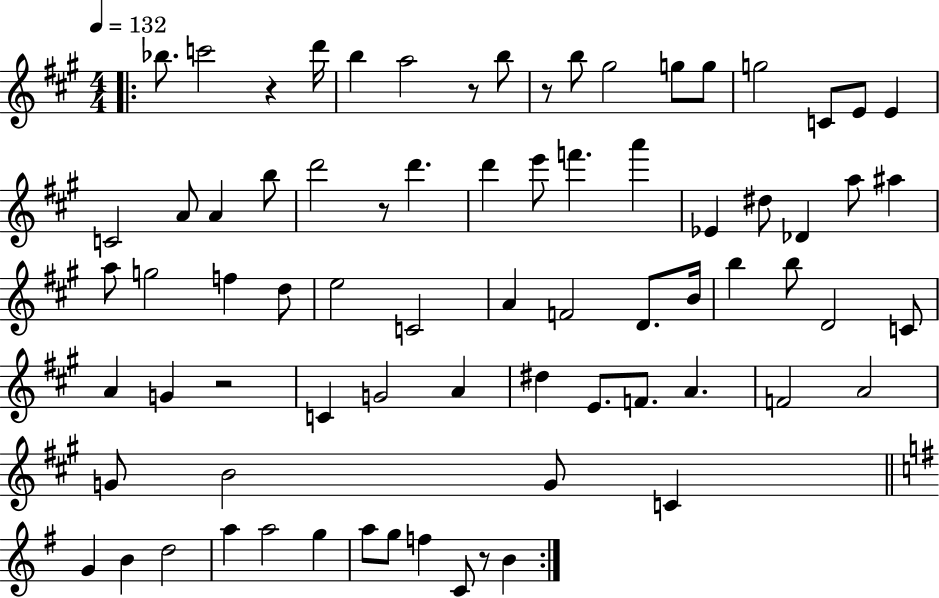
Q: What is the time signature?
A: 4/4